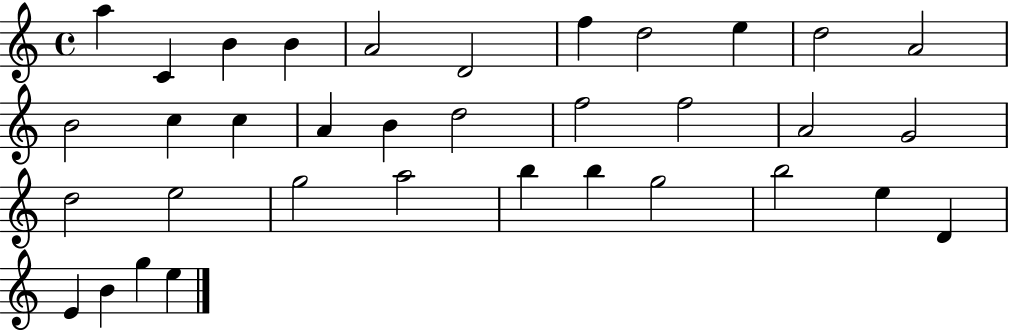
{
  \clef treble
  \time 4/4
  \defaultTimeSignature
  \key c \major
  a''4 c'4 b'4 b'4 | a'2 d'2 | f''4 d''2 e''4 | d''2 a'2 | \break b'2 c''4 c''4 | a'4 b'4 d''2 | f''2 f''2 | a'2 g'2 | \break d''2 e''2 | g''2 a''2 | b''4 b''4 g''2 | b''2 e''4 d'4 | \break e'4 b'4 g''4 e''4 | \bar "|."
}